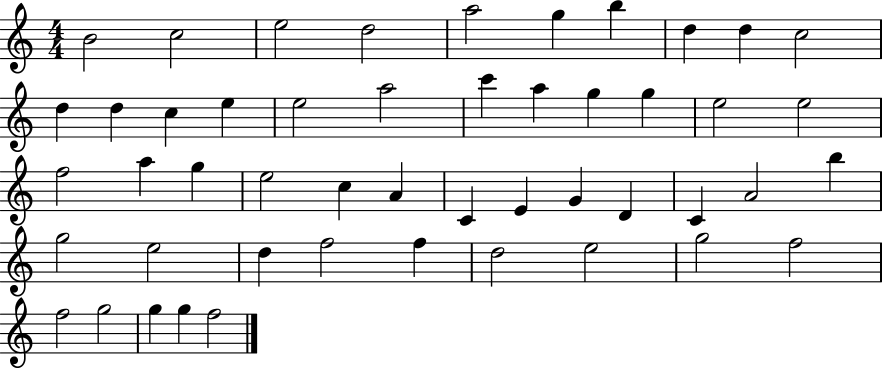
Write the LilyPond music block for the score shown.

{
  \clef treble
  \numericTimeSignature
  \time 4/4
  \key c \major
  b'2 c''2 | e''2 d''2 | a''2 g''4 b''4 | d''4 d''4 c''2 | \break d''4 d''4 c''4 e''4 | e''2 a''2 | c'''4 a''4 g''4 g''4 | e''2 e''2 | \break f''2 a''4 g''4 | e''2 c''4 a'4 | c'4 e'4 g'4 d'4 | c'4 a'2 b''4 | \break g''2 e''2 | d''4 f''2 f''4 | d''2 e''2 | g''2 f''2 | \break f''2 g''2 | g''4 g''4 f''2 | \bar "|."
}